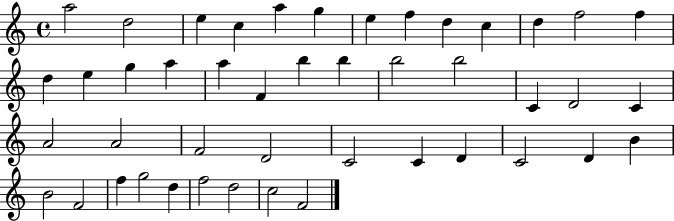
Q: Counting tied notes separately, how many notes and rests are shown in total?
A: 45